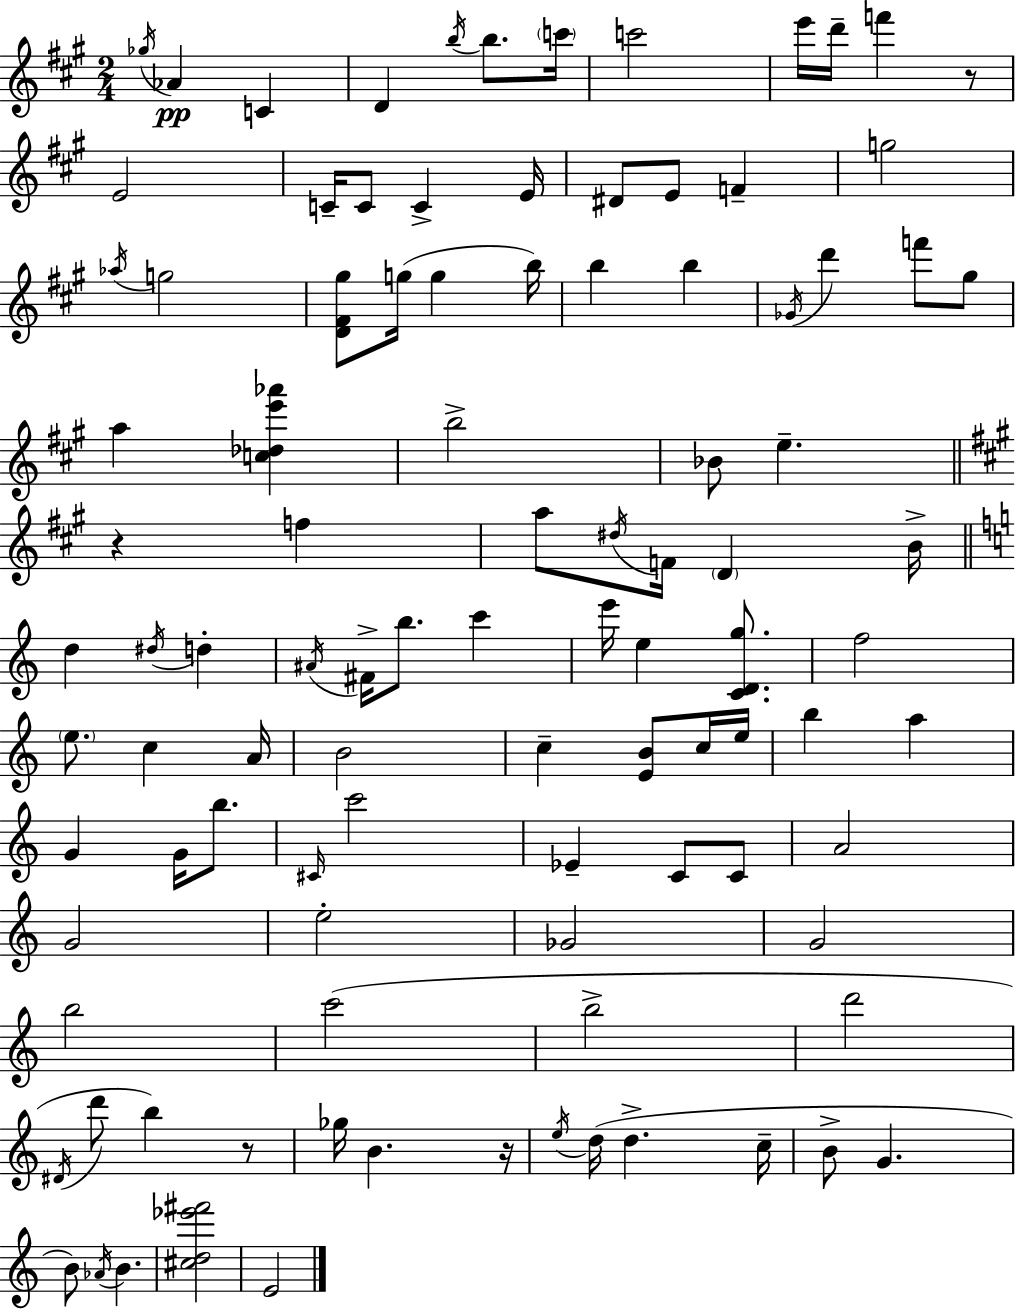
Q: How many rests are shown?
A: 4